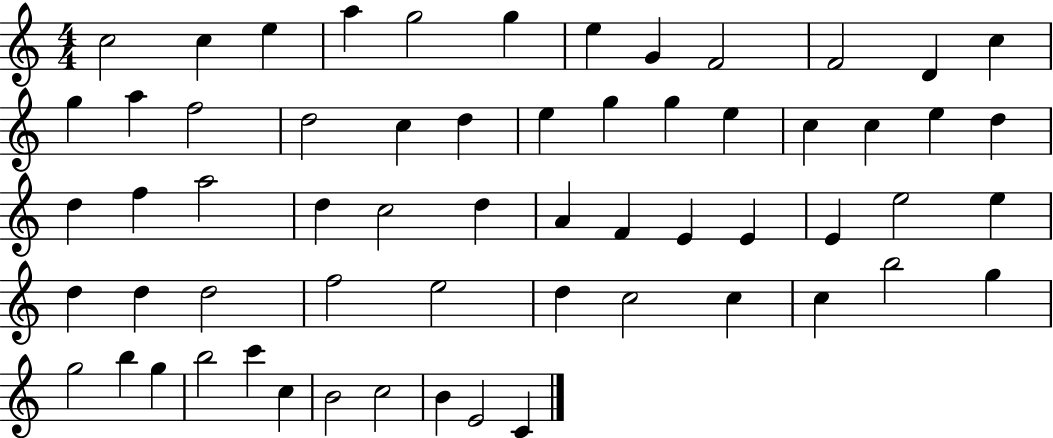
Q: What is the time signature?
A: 4/4